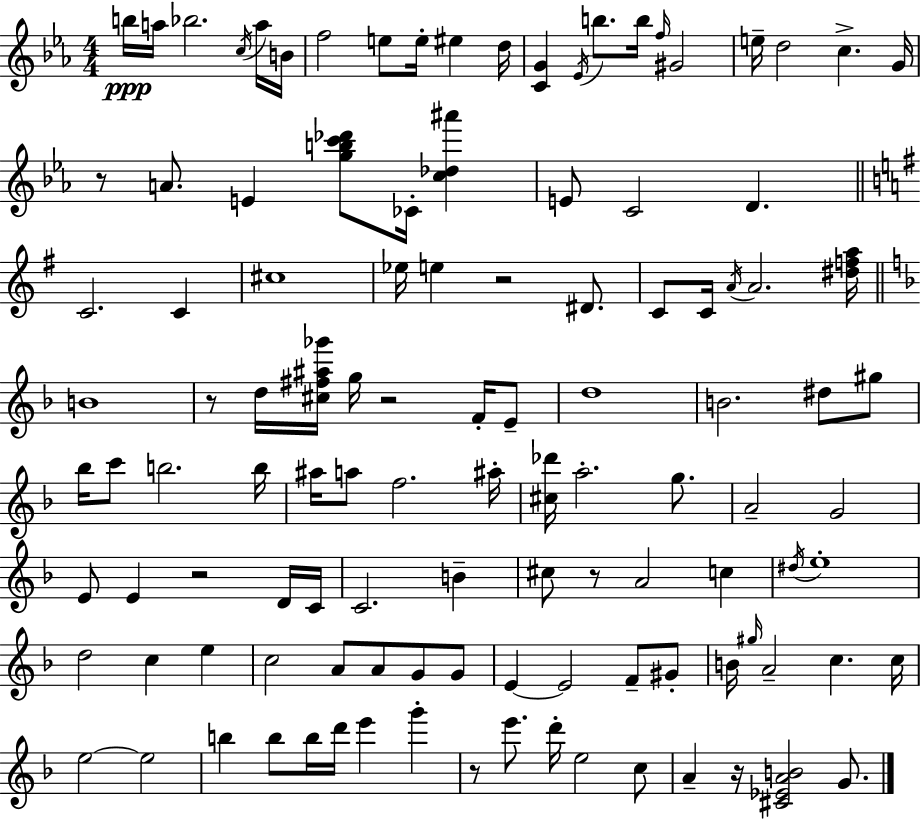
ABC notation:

X:1
T:
M:4/4
L:1/8
K:Cm
!ppp!=b/2 =a/2 _b6 {/c/2} =a/2 =B/2 | f4 =e .=e/2 ^e2 d/2 | [CG]2 {/E/2} =b3/2 =b/2 {f/2} ^G4 | !tenuto!=e/2 d4 !accent!c3 G/2 |
z =A3/2 =E2 [g=bc'_d'] ._C/2 [=c_d^a']2 | =E C4 D3 ||
K:G
C6 C2 | ^c8 | _e/2 =e2 z4 ^D3/2 | C C/2 {/A/2} A6 [^d=fa]/2 ||
K:Dm
=B8 | z d/2 [^c^f^a_g']/2 =g/2 z4 .=F/2 !tenuto!E | d8 | =B6 ^d ^g |
b/2 c' =b6 =b/2 | ^a/2 =a f6 .^a/2 | [^c_d']/2 .a6 g3/2 | !tenuto!A4 G4 |
E E2 z4 D/2 C/2 | C6 !tenuto!=B2 | ^c z A4 =c2 | {/^d/2} .e8 |
d4 c2 e2 | c4 A A G G | E2- E4 !tenuto!F .^G | =B/2 {^g/2} !tenuto!A4 c3 c/2 |
e4- e4 | =b2 =b =b/2 d'/2 e'2 .g'2 | z e'3/2 .d'/2 e4 c | !tenuto!A2 z/2 [^C_EA=B]4 G3/2 |]